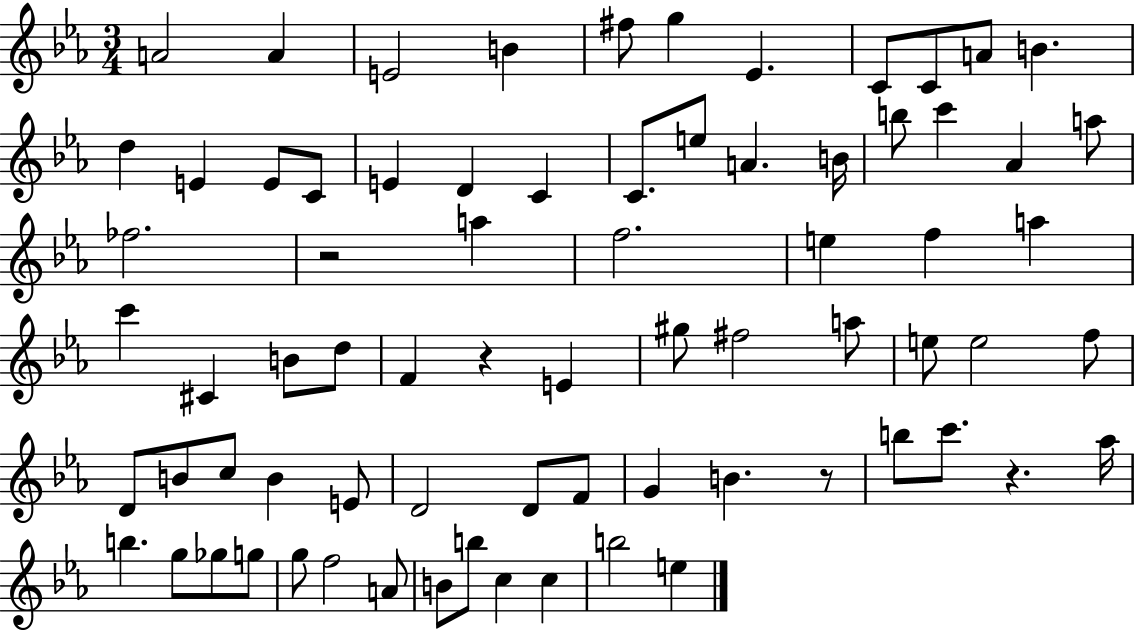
X:1
T:
M:3/4
L:1/8
K:Eb
=A4 =A2 | =E4 =B2 | ^f g2 E3 | C C =A =B3 |
d2 =E2 =E C | =E2 D2 C2 | C3/2 =e =A3 =B/2 | =b c'2 A2 =a |
_f6 | z4 =a2 | f6 | =e2 f2 =a2 |
c'2 ^C2 =B d | F2 z2 =E2 | ^g ^f4 =a | =e =e4 f |
D =B c =B2 =E | D4 D F | G2 =B3 z | =b c'3/2 z3 a/2 |
=b3 g _g =g | g f4 =A | =B =b c2 c2 | =b4 =e2 |]